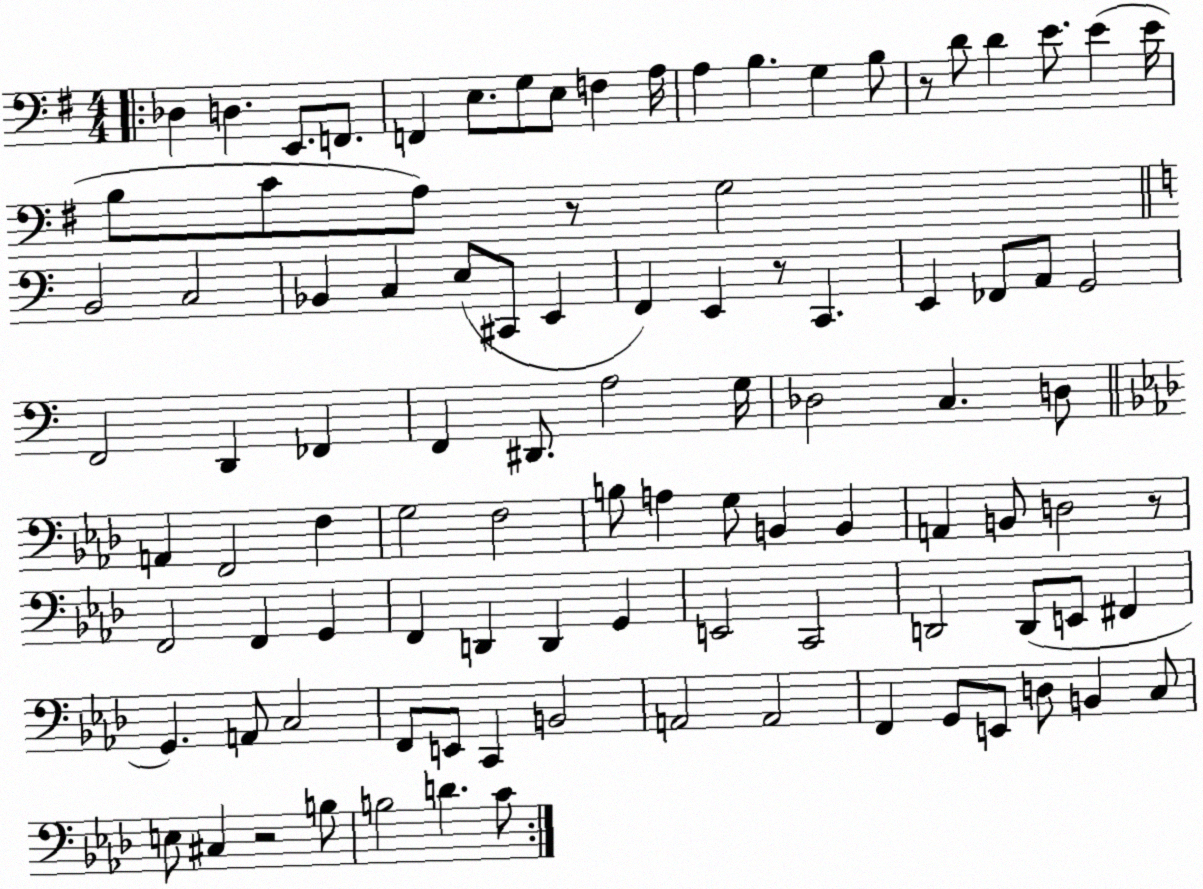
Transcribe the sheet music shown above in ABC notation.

X:1
T:
M:4/4
L:1/8
K:G clef=bass
|: _D,2 =D,3 E,,3/2 =F,,3/2 | =F,,2 E,3/2 G, E, =F,2 A,/2 | A,2 B,3 G,2 B, | z D D2 E3/2 (E2 E/2 |
B, C A,) z G,4 ||
K:Am clef=bass
B,,4 C,4 | _B,,2 C,2 (E, ^C,, E,,2 | F,,2) E,,2 z C,,3 | E,,2 _F,, A,, G,,4 |
F,,4 D,,2 _F,,2 | F,,2 ^D,,3/2 A,4 G,/2 | _D,4 C,3 =D, ||
K:Fm clef=bass
=A,,2 F,,4 F,2 | G,4 F,4 | =B, =A,2 G, =B,,2 =B,,2 | =A,,2 =B,, =D,4 z |
F,,4 F,,2 G,,2 | F,,2 =D,,2 =D,,2 G,,2 | =E,,4 C,,4 | =D,,4 (=D,, =E,, ^F,,2 |
G,,3) =A,, C,4 | F,, =E,, C,,2 =B,,4 | =A,,4 =A,,4 | F,,2 G,, =E,, =D, =B,,2 C, |
=E, ^C,2 z4 =B, | =B,4 =D3 C :|